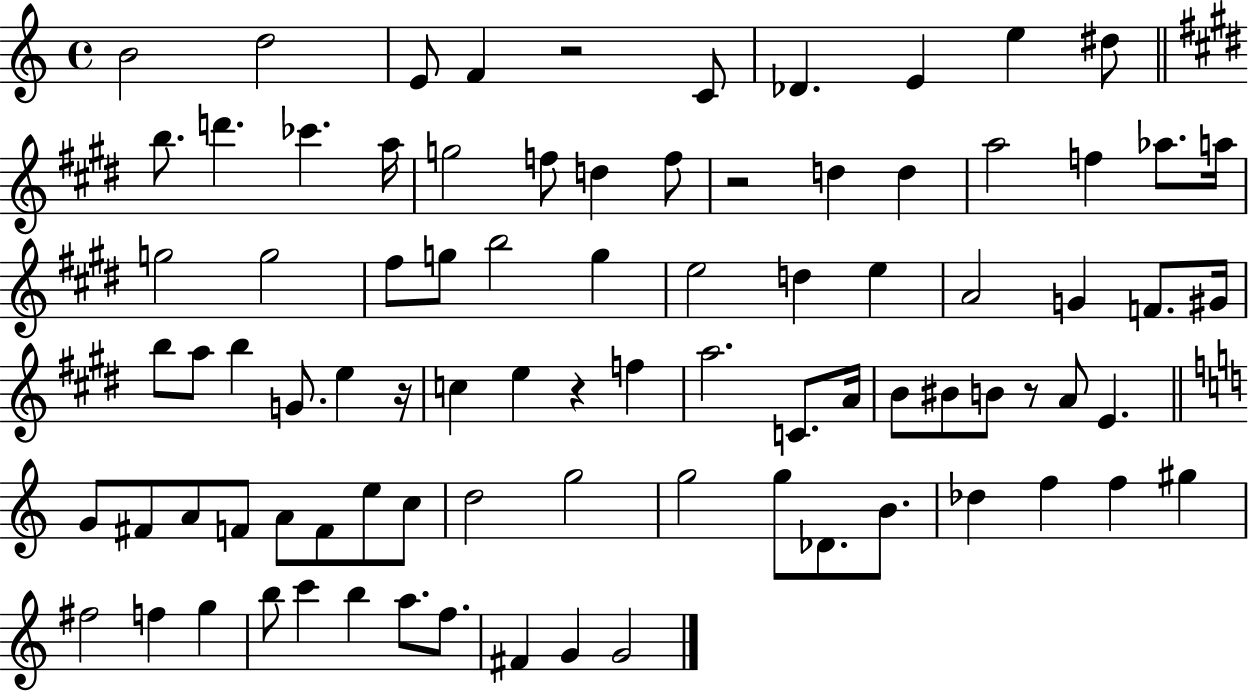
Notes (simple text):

B4/h D5/h E4/e F4/q R/h C4/e Db4/q. E4/q E5/q D#5/e B5/e. D6/q. Cb6/q. A5/s G5/h F5/e D5/q F5/e R/h D5/q D5/q A5/h F5/q Ab5/e. A5/s G5/h G5/h F#5/e G5/e B5/h G5/q E5/h D5/q E5/q A4/h G4/q F4/e. G#4/s B5/e A5/e B5/q G4/e. E5/q R/s C5/q E5/q R/q F5/q A5/h. C4/e. A4/s B4/e B#4/e B4/e R/e A4/e E4/q. G4/e F#4/e A4/e F4/e A4/e F4/e E5/e C5/e D5/h G5/h G5/h G5/e Db4/e. B4/e. Db5/q F5/q F5/q G#5/q F#5/h F5/q G5/q B5/e C6/q B5/q A5/e. F5/e. F#4/q G4/q G4/h